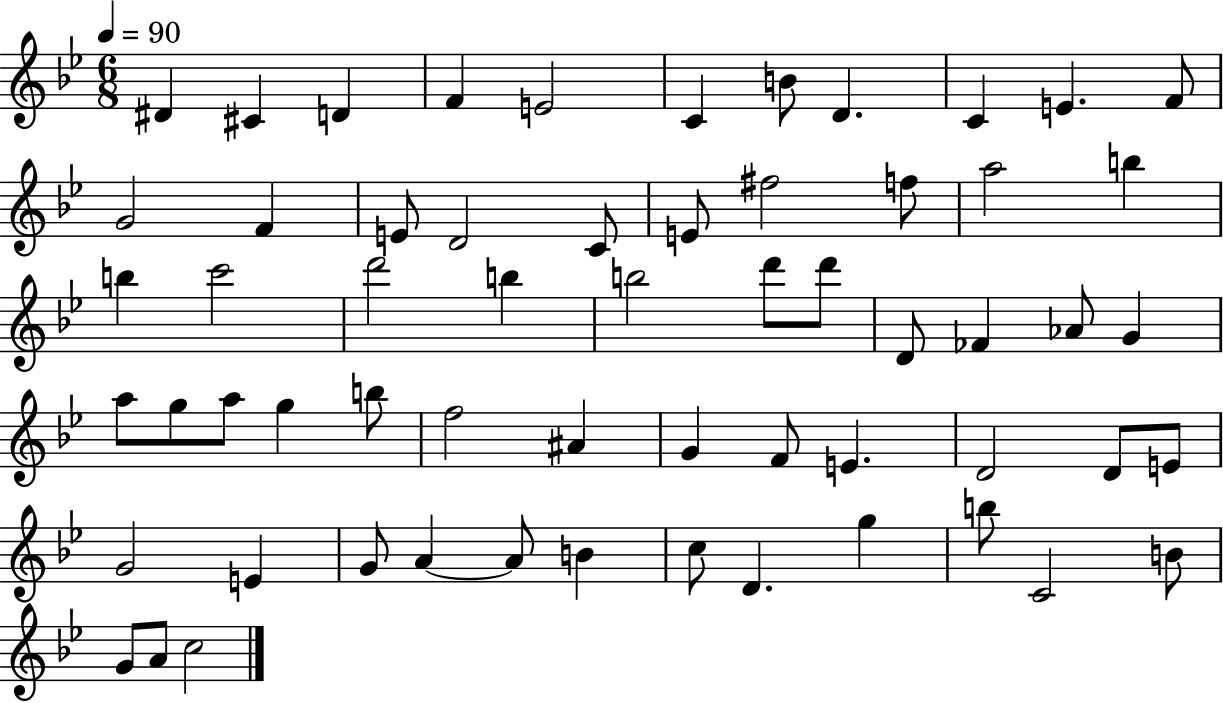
D#4/q C#4/q D4/q F4/q E4/h C4/q B4/e D4/q. C4/q E4/q. F4/e G4/h F4/q E4/e D4/h C4/e E4/e F#5/h F5/e A5/h B5/q B5/q C6/h D6/h B5/q B5/h D6/e D6/e D4/e Fb4/q Ab4/e G4/q A5/e G5/e A5/e G5/q B5/e F5/h A#4/q G4/q F4/e E4/q. D4/h D4/e E4/e G4/h E4/q G4/e A4/q A4/e B4/q C5/e D4/q. G5/q B5/e C4/h B4/e G4/e A4/e C5/h